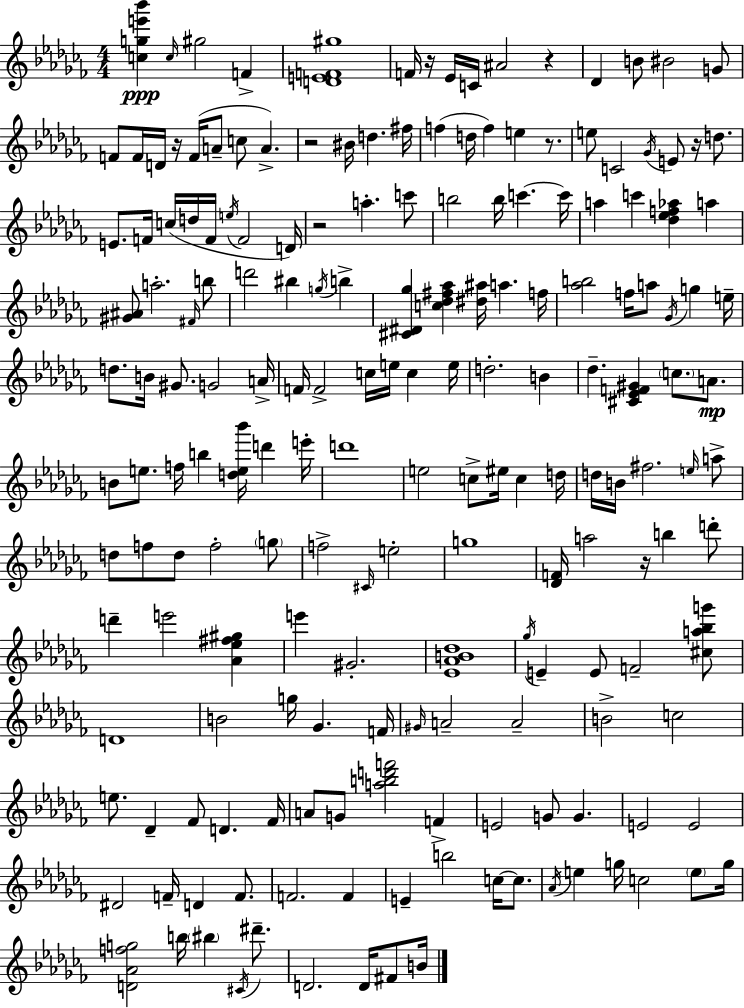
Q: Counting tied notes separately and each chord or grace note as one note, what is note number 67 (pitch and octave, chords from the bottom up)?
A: Gb4